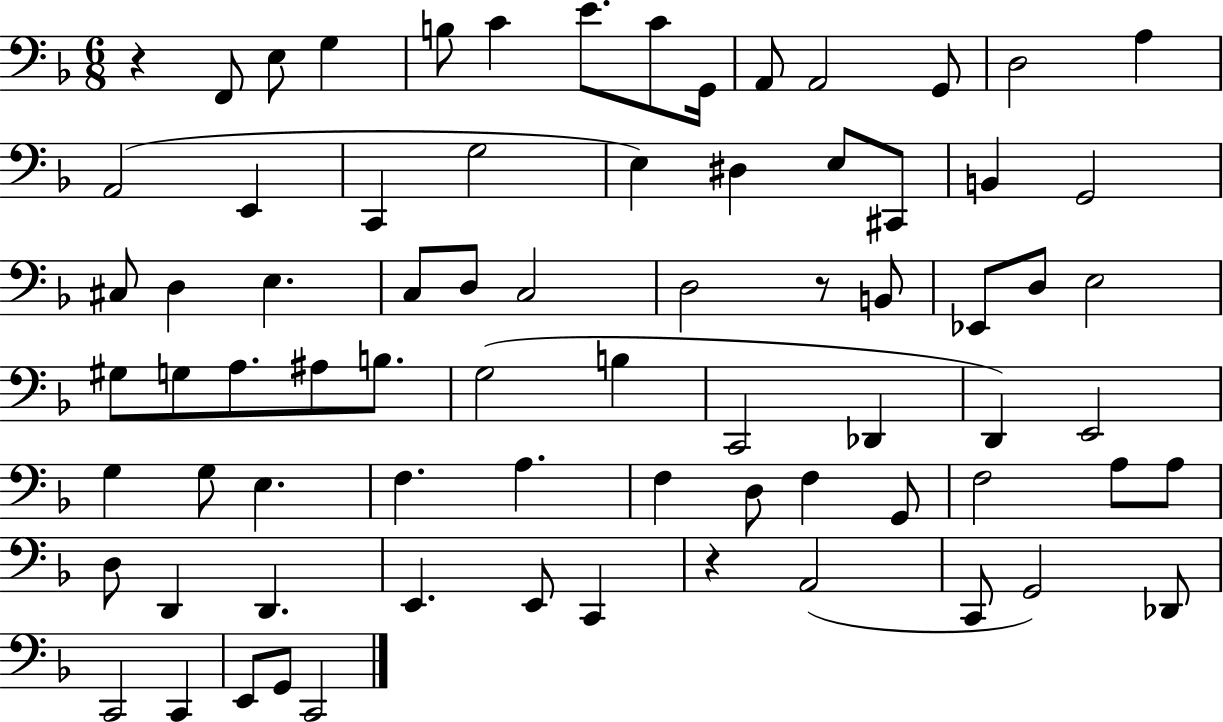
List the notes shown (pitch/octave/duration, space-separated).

R/q F2/e E3/e G3/q B3/e C4/q E4/e. C4/e G2/s A2/e A2/h G2/e D3/h A3/q A2/h E2/q C2/q G3/h E3/q D#3/q E3/e C#2/e B2/q G2/h C#3/e D3/q E3/q. C3/e D3/e C3/h D3/h R/e B2/e Eb2/e D3/e E3/h G#3/e G3/e A3/e. A#3/e B3/e. G3/h B3/q C2/h Db2/q D2/q E2/h G3/q G3/e E3/q. F3/q. A3/q. F3/q D3/e F3/q G2/e F3/h A3/e A3/e D3/e D2/q D2/q. E2/q. E2/e C2/q R/q A2/h C2/e G2/h Db2/e C2/h C2/q E2/e G2/e C2/h